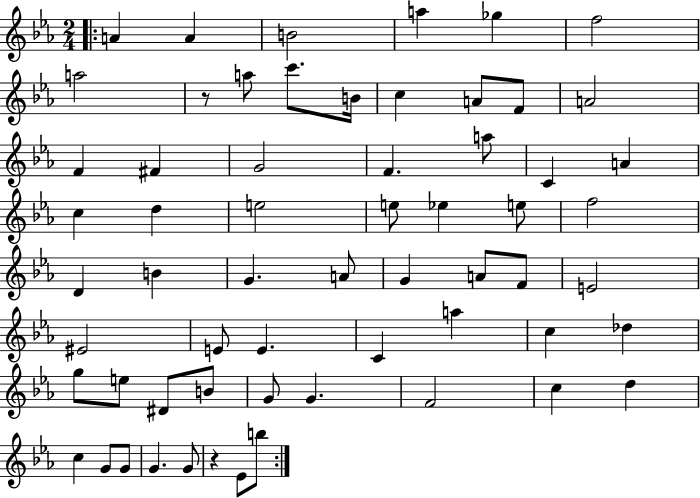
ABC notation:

X:1
T:
M:2/4
L:1/8
K:Eb
|: =A2 =A2 | =B4 | =a2 _g2 | f4 |
=a4 | z =a c'3/2 =B/2 | c2 =A F | =A4 |
F2 ^F2 | G4 | F3 =a | C2 =A2 |
c2 d2 | =e4 | =e _e2 =e | f4 |
D2 =B2 | G3 =A | G2 =A F | =E4 |
^E4 | =E =E3 | C2 =a2 | c2 _d2 |
g =e ^D =B | G G3 | F4 | c2 d2 |
c2 G G | G3 G | z2 E =b :|